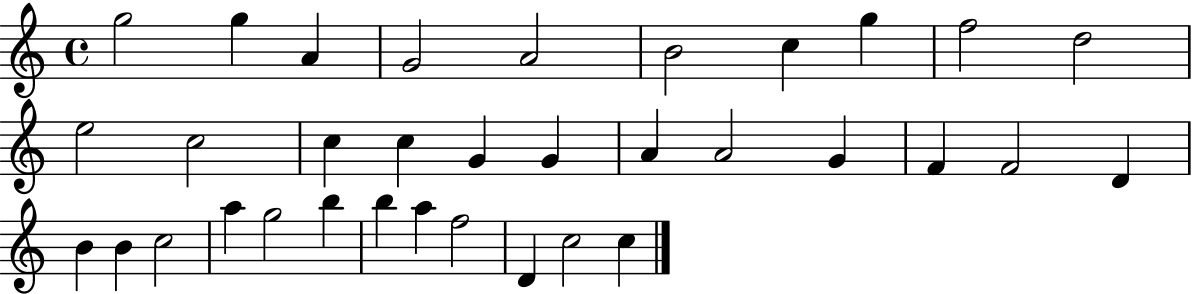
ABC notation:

X:1
T:
M:C
L:1/8
K:C
g4 g2 A2 | G4 A4 | B4 c2 g2 | f4 d4 |
e4 c4 | c2 c2 G2 G2 | A2 A4 G2 | F2 F4 D2 |
B2 B2 c4 | a2 g4 b2 | b2 a2 f4 | D2 c4 c2 |]